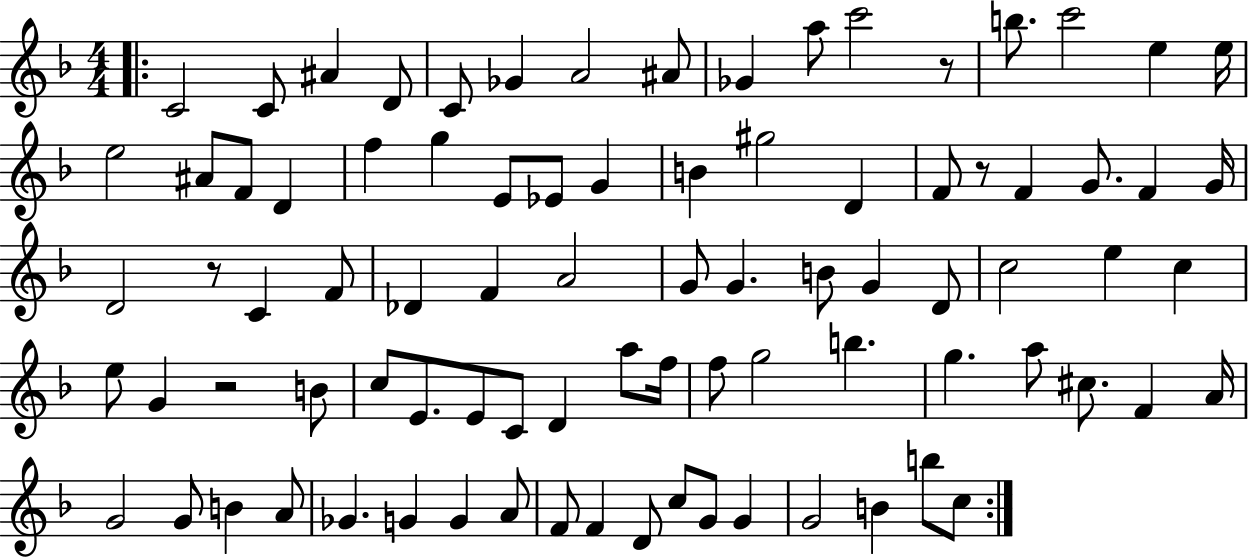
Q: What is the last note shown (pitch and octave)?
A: C5